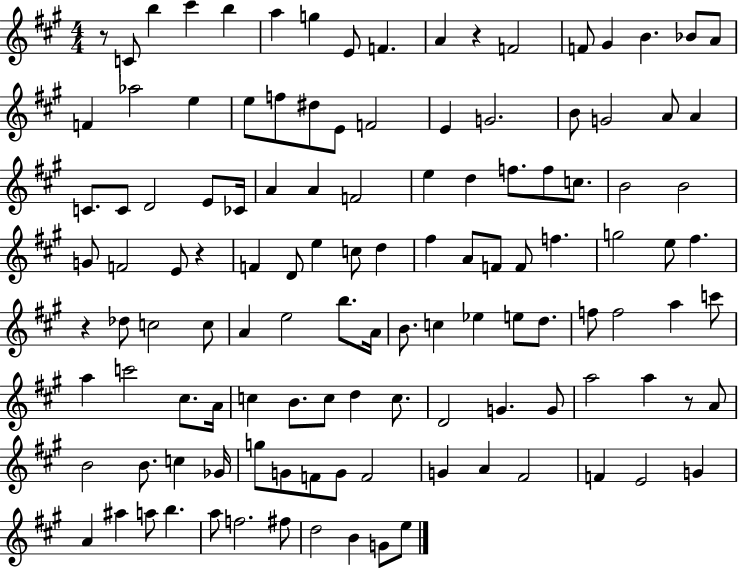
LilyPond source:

{
  \clef treble
  \numericTimeSignature
  \time 4/4
  \key a \major
  r8 c'8 b''4 cis'''4 b''4 | a''4 g''4 e'8 f'4. | a'4 r4 f'2 | f'8 gis'4 b'4. bes'8 a'8 | \break f'4 aes''2 e''4 | e''8 f''8 dis''8 e'8 f'2 | e'4 g'2. | b'8 g'2 a'8 a'4 | \break c'8. c'8 d'2 e'8 ces'16 | a'4 a'4 f'2 | e''4 d''4 f''8. f''8 c''8. | b'2 b'2 | \break g'8 f'2 e'8 r4 | f'4 d'8 e''4 c''8 d''4 | fis''4 a'8 f'8 f'8 f''4. | g''2 e''8 fis''4. | \break r4 des''8 c''2 c''8 | a'4 e''2 b''8. a'16 | b'8. c''4 ees''4 e''8 d''8. | f''8 f''2 a''4 c'''8 | \break a''4 c'''2 cis''8. a'16 | c''4 b'8. c''8 d''4 c''8. | d'2 g'4. g'8 | a''2 a''4 r8 a'8 | \break b'2 b'8. c''4 ges'16 | g''8 g'8 f'8 g'8 f'2 | g'4 a'4 fis'2 | f'4 e'2 g'4 | \break a'4 ais''4 a''8 b''4. | a''8 f''2. fis''8 | d''2 b'4 g'8 e''8 | \bar "|."
}